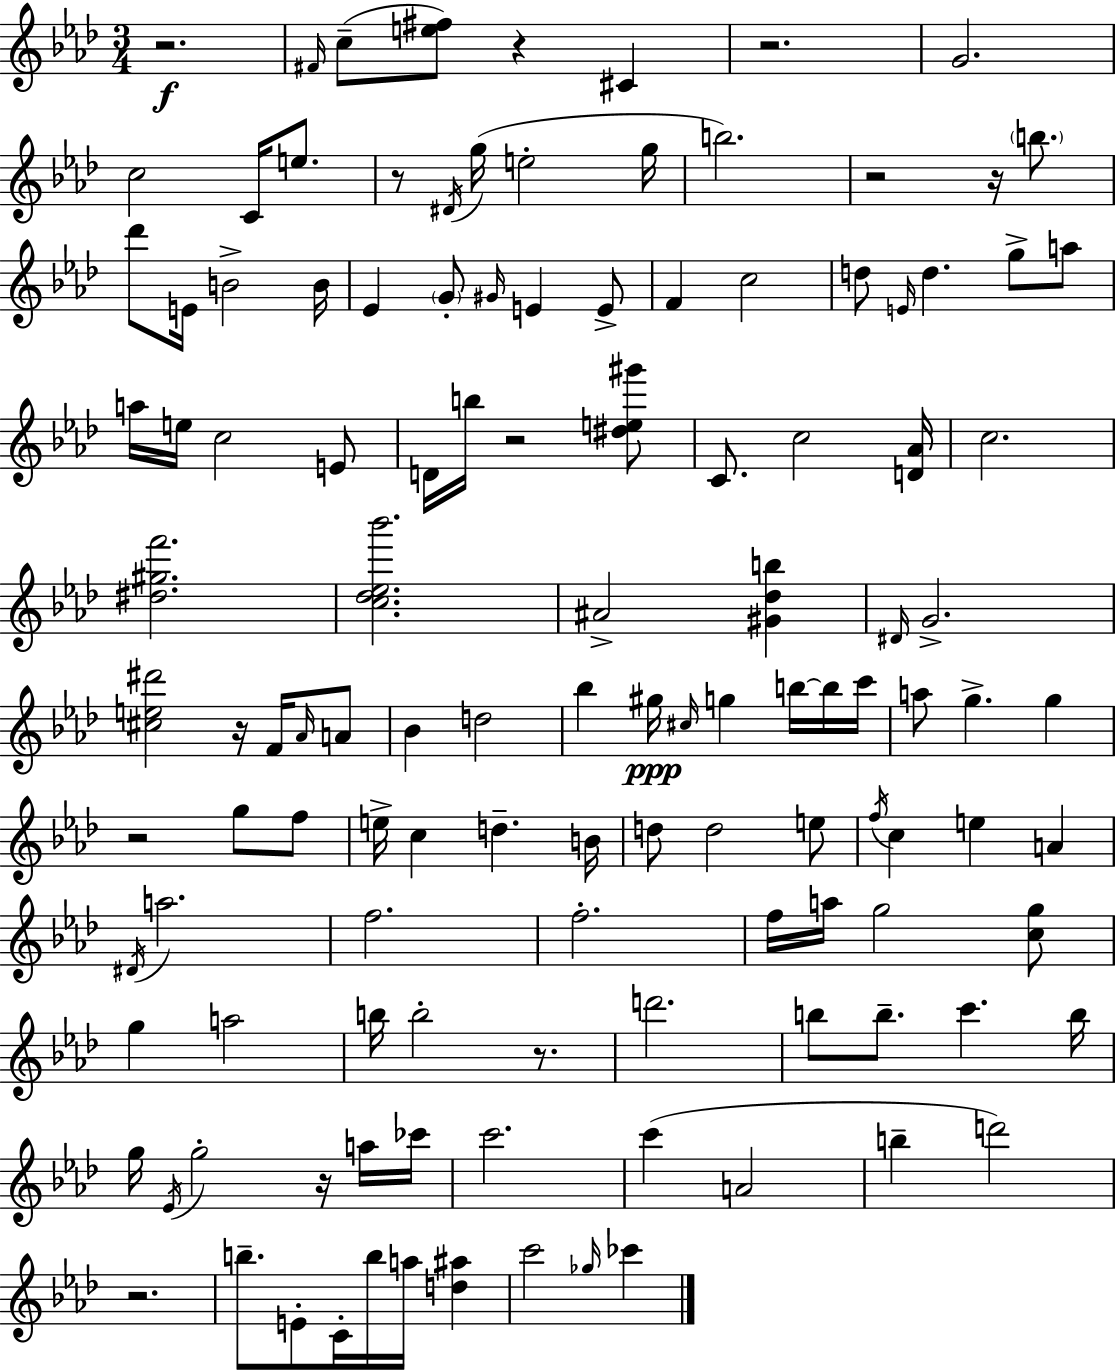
{
  \clef treble
  \numericTimeSignature
  \time 3/4
  \key aes \major
  r2.\f | \grace { fis'16 }( c''8-- <e'' fis''>8) r4 cis'4 | r2. | g'2. | \break c''2 c'16 e''8. | r8 \acciaccatura { dis'16 }( g''16 e''2-. g''16 | b''2.) | r2 r16 \parenthesize b''8. | \break des'''8 e'16 b'2-> b'16 | ees'4 \parenthesize g'8-. \grace { gis'16 } e'4 e'8-> | f'4 c''2 | d''8 \grace { e'16 } d''4. g''8-> a''8 | \break a''16 e''16 c''2 e'8 | d'16 b''16 r2 <dis'' e'' gis'''>8 | c'8. c''2 <d' aes'>16 | c''2. | \break <dis'' gis'' f'''>2. | <c'' des'' ees'' bes'''>2. | ais'2-> <gis' des'' b''>4 | \grace { dis'16 } g'2.-> | \break <cis'' e'' dis'''>2 r16 f'16 \grace { aes'16 } a'8 | bes'4 d''2 | bes''4 gis''16\ppp \grace { cis''16 } g''4 b''16~ b''16 c'''16 | a''8 g''4.-> g''4 | \break r2 g''8 f''8 | e''16-> c''4 d''4.-- b'16 | d''8 d''2 e''8 | \acciaccatura { f''16 } c''4 e''4 a'4 | \break \acciaccatura { dis'16 } a''2. | f''2. | f''2.-. | f''16 a''16 g''2 <c'' g''>8 | \break g''4 a''2 | b''16 b''2-. r8. | d'''2. | b''8 b''8.-- c'''4. b''16 | \break g''16 \acciaccatura { ees'16 } g''2-. r16 a''16 ces'''16 | c'''2. | c'''4( a'2 | b''4-- d'''2) | \break r2. | b''8.-- e'8-. c'16-. b''16 a''16 <d'' ais''>4 | c'''2 \grace { ges''16 } ces'''4 | \bar "|."
}